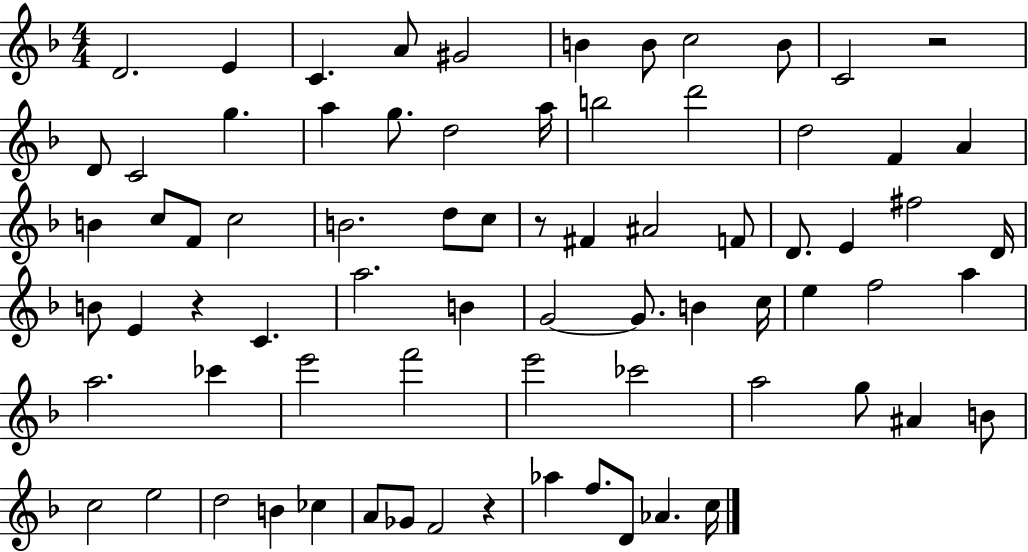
{
  \clef treble
  \numericTimeSignature
  \time 4/4
  \key f \major
  d'2. e'4 | c'4. a'8 gis'2 | b'4 b'8 c''2 b'8 | c'2 r2 | \break d'8 c'2 g''4. | a''4 g''8. d''2 a''16 | b''2 d'''2 | d''2 f'4 a'4 | \break b'4 c''8 f'8 c''2 | b'2. d''8 c''8 | r8 fis'4 ais'2 f'8 | d'8. e'4 fis''2 d'16 | \break b'8 e'4 r4 c'4. | a''2. b'4 | g'2~ g'8. b'4 c''16 | e''4 f''2 a''4 | \break a''2. ces'''4 | e'''2 f'''2 | e'''2 ces'''2 | a''2 g''8 ais'4 b'8 | \break c''2 e''2 | d''2 b'4 ces''4 | a'8 ges'8 f'2 r4 | aes''4 f''8. d'8 aes'4. c''16 | \break \bar "|."
}